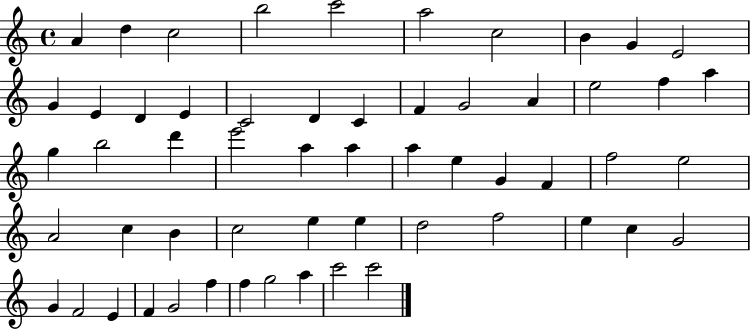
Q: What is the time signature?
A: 4/4